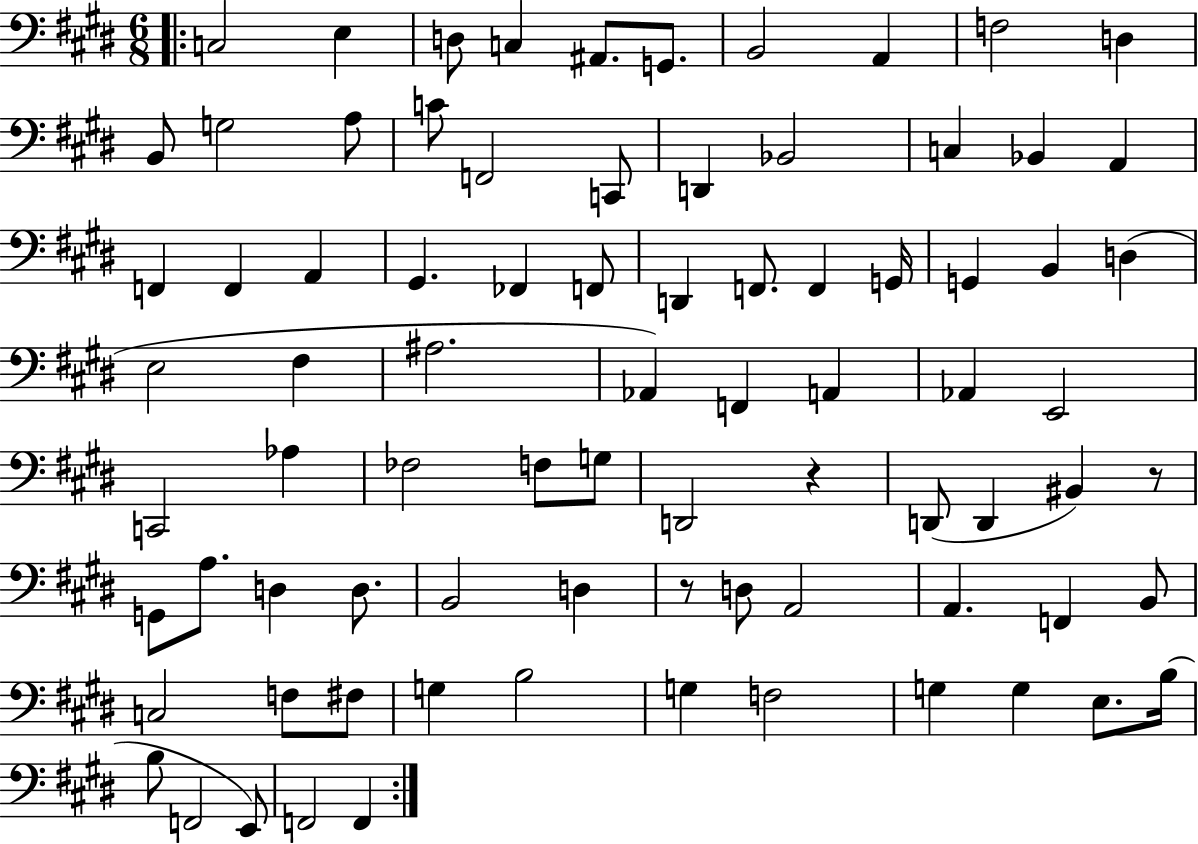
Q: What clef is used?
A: bass